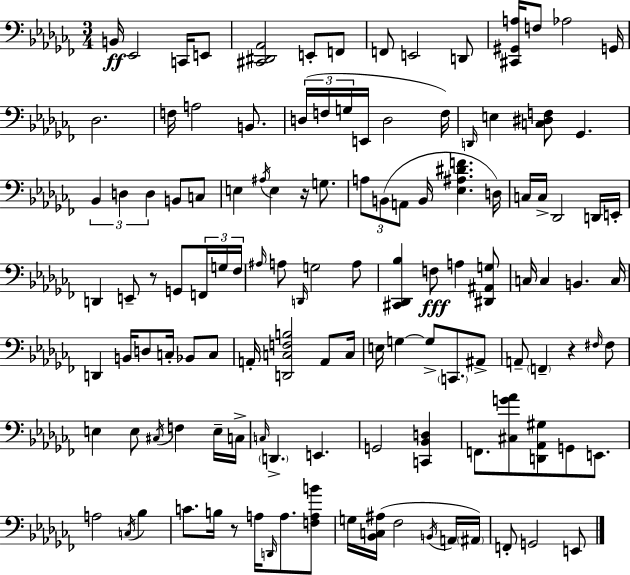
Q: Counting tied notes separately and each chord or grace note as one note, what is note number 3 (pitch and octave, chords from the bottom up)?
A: C2